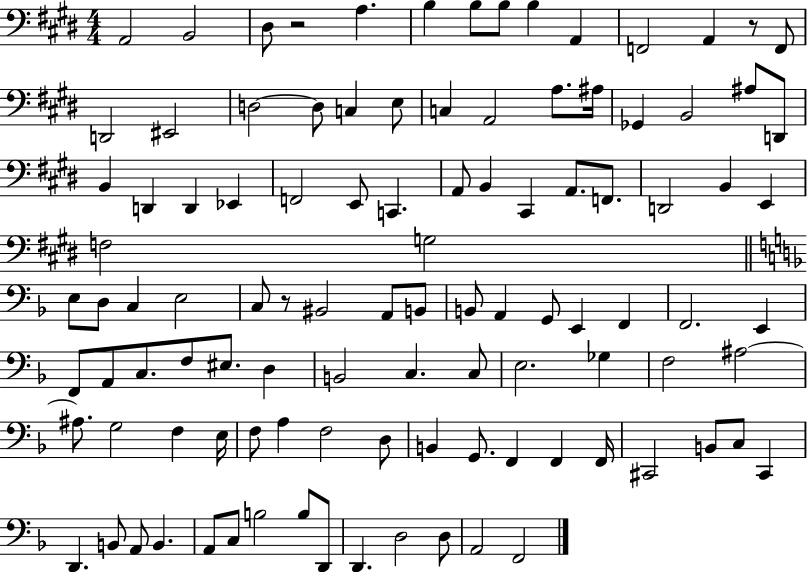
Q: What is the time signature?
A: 4/4